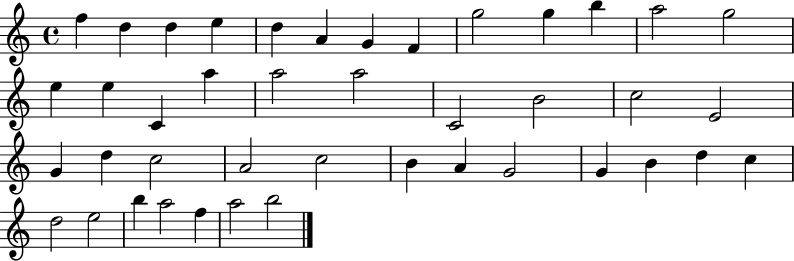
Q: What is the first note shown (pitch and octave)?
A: F5